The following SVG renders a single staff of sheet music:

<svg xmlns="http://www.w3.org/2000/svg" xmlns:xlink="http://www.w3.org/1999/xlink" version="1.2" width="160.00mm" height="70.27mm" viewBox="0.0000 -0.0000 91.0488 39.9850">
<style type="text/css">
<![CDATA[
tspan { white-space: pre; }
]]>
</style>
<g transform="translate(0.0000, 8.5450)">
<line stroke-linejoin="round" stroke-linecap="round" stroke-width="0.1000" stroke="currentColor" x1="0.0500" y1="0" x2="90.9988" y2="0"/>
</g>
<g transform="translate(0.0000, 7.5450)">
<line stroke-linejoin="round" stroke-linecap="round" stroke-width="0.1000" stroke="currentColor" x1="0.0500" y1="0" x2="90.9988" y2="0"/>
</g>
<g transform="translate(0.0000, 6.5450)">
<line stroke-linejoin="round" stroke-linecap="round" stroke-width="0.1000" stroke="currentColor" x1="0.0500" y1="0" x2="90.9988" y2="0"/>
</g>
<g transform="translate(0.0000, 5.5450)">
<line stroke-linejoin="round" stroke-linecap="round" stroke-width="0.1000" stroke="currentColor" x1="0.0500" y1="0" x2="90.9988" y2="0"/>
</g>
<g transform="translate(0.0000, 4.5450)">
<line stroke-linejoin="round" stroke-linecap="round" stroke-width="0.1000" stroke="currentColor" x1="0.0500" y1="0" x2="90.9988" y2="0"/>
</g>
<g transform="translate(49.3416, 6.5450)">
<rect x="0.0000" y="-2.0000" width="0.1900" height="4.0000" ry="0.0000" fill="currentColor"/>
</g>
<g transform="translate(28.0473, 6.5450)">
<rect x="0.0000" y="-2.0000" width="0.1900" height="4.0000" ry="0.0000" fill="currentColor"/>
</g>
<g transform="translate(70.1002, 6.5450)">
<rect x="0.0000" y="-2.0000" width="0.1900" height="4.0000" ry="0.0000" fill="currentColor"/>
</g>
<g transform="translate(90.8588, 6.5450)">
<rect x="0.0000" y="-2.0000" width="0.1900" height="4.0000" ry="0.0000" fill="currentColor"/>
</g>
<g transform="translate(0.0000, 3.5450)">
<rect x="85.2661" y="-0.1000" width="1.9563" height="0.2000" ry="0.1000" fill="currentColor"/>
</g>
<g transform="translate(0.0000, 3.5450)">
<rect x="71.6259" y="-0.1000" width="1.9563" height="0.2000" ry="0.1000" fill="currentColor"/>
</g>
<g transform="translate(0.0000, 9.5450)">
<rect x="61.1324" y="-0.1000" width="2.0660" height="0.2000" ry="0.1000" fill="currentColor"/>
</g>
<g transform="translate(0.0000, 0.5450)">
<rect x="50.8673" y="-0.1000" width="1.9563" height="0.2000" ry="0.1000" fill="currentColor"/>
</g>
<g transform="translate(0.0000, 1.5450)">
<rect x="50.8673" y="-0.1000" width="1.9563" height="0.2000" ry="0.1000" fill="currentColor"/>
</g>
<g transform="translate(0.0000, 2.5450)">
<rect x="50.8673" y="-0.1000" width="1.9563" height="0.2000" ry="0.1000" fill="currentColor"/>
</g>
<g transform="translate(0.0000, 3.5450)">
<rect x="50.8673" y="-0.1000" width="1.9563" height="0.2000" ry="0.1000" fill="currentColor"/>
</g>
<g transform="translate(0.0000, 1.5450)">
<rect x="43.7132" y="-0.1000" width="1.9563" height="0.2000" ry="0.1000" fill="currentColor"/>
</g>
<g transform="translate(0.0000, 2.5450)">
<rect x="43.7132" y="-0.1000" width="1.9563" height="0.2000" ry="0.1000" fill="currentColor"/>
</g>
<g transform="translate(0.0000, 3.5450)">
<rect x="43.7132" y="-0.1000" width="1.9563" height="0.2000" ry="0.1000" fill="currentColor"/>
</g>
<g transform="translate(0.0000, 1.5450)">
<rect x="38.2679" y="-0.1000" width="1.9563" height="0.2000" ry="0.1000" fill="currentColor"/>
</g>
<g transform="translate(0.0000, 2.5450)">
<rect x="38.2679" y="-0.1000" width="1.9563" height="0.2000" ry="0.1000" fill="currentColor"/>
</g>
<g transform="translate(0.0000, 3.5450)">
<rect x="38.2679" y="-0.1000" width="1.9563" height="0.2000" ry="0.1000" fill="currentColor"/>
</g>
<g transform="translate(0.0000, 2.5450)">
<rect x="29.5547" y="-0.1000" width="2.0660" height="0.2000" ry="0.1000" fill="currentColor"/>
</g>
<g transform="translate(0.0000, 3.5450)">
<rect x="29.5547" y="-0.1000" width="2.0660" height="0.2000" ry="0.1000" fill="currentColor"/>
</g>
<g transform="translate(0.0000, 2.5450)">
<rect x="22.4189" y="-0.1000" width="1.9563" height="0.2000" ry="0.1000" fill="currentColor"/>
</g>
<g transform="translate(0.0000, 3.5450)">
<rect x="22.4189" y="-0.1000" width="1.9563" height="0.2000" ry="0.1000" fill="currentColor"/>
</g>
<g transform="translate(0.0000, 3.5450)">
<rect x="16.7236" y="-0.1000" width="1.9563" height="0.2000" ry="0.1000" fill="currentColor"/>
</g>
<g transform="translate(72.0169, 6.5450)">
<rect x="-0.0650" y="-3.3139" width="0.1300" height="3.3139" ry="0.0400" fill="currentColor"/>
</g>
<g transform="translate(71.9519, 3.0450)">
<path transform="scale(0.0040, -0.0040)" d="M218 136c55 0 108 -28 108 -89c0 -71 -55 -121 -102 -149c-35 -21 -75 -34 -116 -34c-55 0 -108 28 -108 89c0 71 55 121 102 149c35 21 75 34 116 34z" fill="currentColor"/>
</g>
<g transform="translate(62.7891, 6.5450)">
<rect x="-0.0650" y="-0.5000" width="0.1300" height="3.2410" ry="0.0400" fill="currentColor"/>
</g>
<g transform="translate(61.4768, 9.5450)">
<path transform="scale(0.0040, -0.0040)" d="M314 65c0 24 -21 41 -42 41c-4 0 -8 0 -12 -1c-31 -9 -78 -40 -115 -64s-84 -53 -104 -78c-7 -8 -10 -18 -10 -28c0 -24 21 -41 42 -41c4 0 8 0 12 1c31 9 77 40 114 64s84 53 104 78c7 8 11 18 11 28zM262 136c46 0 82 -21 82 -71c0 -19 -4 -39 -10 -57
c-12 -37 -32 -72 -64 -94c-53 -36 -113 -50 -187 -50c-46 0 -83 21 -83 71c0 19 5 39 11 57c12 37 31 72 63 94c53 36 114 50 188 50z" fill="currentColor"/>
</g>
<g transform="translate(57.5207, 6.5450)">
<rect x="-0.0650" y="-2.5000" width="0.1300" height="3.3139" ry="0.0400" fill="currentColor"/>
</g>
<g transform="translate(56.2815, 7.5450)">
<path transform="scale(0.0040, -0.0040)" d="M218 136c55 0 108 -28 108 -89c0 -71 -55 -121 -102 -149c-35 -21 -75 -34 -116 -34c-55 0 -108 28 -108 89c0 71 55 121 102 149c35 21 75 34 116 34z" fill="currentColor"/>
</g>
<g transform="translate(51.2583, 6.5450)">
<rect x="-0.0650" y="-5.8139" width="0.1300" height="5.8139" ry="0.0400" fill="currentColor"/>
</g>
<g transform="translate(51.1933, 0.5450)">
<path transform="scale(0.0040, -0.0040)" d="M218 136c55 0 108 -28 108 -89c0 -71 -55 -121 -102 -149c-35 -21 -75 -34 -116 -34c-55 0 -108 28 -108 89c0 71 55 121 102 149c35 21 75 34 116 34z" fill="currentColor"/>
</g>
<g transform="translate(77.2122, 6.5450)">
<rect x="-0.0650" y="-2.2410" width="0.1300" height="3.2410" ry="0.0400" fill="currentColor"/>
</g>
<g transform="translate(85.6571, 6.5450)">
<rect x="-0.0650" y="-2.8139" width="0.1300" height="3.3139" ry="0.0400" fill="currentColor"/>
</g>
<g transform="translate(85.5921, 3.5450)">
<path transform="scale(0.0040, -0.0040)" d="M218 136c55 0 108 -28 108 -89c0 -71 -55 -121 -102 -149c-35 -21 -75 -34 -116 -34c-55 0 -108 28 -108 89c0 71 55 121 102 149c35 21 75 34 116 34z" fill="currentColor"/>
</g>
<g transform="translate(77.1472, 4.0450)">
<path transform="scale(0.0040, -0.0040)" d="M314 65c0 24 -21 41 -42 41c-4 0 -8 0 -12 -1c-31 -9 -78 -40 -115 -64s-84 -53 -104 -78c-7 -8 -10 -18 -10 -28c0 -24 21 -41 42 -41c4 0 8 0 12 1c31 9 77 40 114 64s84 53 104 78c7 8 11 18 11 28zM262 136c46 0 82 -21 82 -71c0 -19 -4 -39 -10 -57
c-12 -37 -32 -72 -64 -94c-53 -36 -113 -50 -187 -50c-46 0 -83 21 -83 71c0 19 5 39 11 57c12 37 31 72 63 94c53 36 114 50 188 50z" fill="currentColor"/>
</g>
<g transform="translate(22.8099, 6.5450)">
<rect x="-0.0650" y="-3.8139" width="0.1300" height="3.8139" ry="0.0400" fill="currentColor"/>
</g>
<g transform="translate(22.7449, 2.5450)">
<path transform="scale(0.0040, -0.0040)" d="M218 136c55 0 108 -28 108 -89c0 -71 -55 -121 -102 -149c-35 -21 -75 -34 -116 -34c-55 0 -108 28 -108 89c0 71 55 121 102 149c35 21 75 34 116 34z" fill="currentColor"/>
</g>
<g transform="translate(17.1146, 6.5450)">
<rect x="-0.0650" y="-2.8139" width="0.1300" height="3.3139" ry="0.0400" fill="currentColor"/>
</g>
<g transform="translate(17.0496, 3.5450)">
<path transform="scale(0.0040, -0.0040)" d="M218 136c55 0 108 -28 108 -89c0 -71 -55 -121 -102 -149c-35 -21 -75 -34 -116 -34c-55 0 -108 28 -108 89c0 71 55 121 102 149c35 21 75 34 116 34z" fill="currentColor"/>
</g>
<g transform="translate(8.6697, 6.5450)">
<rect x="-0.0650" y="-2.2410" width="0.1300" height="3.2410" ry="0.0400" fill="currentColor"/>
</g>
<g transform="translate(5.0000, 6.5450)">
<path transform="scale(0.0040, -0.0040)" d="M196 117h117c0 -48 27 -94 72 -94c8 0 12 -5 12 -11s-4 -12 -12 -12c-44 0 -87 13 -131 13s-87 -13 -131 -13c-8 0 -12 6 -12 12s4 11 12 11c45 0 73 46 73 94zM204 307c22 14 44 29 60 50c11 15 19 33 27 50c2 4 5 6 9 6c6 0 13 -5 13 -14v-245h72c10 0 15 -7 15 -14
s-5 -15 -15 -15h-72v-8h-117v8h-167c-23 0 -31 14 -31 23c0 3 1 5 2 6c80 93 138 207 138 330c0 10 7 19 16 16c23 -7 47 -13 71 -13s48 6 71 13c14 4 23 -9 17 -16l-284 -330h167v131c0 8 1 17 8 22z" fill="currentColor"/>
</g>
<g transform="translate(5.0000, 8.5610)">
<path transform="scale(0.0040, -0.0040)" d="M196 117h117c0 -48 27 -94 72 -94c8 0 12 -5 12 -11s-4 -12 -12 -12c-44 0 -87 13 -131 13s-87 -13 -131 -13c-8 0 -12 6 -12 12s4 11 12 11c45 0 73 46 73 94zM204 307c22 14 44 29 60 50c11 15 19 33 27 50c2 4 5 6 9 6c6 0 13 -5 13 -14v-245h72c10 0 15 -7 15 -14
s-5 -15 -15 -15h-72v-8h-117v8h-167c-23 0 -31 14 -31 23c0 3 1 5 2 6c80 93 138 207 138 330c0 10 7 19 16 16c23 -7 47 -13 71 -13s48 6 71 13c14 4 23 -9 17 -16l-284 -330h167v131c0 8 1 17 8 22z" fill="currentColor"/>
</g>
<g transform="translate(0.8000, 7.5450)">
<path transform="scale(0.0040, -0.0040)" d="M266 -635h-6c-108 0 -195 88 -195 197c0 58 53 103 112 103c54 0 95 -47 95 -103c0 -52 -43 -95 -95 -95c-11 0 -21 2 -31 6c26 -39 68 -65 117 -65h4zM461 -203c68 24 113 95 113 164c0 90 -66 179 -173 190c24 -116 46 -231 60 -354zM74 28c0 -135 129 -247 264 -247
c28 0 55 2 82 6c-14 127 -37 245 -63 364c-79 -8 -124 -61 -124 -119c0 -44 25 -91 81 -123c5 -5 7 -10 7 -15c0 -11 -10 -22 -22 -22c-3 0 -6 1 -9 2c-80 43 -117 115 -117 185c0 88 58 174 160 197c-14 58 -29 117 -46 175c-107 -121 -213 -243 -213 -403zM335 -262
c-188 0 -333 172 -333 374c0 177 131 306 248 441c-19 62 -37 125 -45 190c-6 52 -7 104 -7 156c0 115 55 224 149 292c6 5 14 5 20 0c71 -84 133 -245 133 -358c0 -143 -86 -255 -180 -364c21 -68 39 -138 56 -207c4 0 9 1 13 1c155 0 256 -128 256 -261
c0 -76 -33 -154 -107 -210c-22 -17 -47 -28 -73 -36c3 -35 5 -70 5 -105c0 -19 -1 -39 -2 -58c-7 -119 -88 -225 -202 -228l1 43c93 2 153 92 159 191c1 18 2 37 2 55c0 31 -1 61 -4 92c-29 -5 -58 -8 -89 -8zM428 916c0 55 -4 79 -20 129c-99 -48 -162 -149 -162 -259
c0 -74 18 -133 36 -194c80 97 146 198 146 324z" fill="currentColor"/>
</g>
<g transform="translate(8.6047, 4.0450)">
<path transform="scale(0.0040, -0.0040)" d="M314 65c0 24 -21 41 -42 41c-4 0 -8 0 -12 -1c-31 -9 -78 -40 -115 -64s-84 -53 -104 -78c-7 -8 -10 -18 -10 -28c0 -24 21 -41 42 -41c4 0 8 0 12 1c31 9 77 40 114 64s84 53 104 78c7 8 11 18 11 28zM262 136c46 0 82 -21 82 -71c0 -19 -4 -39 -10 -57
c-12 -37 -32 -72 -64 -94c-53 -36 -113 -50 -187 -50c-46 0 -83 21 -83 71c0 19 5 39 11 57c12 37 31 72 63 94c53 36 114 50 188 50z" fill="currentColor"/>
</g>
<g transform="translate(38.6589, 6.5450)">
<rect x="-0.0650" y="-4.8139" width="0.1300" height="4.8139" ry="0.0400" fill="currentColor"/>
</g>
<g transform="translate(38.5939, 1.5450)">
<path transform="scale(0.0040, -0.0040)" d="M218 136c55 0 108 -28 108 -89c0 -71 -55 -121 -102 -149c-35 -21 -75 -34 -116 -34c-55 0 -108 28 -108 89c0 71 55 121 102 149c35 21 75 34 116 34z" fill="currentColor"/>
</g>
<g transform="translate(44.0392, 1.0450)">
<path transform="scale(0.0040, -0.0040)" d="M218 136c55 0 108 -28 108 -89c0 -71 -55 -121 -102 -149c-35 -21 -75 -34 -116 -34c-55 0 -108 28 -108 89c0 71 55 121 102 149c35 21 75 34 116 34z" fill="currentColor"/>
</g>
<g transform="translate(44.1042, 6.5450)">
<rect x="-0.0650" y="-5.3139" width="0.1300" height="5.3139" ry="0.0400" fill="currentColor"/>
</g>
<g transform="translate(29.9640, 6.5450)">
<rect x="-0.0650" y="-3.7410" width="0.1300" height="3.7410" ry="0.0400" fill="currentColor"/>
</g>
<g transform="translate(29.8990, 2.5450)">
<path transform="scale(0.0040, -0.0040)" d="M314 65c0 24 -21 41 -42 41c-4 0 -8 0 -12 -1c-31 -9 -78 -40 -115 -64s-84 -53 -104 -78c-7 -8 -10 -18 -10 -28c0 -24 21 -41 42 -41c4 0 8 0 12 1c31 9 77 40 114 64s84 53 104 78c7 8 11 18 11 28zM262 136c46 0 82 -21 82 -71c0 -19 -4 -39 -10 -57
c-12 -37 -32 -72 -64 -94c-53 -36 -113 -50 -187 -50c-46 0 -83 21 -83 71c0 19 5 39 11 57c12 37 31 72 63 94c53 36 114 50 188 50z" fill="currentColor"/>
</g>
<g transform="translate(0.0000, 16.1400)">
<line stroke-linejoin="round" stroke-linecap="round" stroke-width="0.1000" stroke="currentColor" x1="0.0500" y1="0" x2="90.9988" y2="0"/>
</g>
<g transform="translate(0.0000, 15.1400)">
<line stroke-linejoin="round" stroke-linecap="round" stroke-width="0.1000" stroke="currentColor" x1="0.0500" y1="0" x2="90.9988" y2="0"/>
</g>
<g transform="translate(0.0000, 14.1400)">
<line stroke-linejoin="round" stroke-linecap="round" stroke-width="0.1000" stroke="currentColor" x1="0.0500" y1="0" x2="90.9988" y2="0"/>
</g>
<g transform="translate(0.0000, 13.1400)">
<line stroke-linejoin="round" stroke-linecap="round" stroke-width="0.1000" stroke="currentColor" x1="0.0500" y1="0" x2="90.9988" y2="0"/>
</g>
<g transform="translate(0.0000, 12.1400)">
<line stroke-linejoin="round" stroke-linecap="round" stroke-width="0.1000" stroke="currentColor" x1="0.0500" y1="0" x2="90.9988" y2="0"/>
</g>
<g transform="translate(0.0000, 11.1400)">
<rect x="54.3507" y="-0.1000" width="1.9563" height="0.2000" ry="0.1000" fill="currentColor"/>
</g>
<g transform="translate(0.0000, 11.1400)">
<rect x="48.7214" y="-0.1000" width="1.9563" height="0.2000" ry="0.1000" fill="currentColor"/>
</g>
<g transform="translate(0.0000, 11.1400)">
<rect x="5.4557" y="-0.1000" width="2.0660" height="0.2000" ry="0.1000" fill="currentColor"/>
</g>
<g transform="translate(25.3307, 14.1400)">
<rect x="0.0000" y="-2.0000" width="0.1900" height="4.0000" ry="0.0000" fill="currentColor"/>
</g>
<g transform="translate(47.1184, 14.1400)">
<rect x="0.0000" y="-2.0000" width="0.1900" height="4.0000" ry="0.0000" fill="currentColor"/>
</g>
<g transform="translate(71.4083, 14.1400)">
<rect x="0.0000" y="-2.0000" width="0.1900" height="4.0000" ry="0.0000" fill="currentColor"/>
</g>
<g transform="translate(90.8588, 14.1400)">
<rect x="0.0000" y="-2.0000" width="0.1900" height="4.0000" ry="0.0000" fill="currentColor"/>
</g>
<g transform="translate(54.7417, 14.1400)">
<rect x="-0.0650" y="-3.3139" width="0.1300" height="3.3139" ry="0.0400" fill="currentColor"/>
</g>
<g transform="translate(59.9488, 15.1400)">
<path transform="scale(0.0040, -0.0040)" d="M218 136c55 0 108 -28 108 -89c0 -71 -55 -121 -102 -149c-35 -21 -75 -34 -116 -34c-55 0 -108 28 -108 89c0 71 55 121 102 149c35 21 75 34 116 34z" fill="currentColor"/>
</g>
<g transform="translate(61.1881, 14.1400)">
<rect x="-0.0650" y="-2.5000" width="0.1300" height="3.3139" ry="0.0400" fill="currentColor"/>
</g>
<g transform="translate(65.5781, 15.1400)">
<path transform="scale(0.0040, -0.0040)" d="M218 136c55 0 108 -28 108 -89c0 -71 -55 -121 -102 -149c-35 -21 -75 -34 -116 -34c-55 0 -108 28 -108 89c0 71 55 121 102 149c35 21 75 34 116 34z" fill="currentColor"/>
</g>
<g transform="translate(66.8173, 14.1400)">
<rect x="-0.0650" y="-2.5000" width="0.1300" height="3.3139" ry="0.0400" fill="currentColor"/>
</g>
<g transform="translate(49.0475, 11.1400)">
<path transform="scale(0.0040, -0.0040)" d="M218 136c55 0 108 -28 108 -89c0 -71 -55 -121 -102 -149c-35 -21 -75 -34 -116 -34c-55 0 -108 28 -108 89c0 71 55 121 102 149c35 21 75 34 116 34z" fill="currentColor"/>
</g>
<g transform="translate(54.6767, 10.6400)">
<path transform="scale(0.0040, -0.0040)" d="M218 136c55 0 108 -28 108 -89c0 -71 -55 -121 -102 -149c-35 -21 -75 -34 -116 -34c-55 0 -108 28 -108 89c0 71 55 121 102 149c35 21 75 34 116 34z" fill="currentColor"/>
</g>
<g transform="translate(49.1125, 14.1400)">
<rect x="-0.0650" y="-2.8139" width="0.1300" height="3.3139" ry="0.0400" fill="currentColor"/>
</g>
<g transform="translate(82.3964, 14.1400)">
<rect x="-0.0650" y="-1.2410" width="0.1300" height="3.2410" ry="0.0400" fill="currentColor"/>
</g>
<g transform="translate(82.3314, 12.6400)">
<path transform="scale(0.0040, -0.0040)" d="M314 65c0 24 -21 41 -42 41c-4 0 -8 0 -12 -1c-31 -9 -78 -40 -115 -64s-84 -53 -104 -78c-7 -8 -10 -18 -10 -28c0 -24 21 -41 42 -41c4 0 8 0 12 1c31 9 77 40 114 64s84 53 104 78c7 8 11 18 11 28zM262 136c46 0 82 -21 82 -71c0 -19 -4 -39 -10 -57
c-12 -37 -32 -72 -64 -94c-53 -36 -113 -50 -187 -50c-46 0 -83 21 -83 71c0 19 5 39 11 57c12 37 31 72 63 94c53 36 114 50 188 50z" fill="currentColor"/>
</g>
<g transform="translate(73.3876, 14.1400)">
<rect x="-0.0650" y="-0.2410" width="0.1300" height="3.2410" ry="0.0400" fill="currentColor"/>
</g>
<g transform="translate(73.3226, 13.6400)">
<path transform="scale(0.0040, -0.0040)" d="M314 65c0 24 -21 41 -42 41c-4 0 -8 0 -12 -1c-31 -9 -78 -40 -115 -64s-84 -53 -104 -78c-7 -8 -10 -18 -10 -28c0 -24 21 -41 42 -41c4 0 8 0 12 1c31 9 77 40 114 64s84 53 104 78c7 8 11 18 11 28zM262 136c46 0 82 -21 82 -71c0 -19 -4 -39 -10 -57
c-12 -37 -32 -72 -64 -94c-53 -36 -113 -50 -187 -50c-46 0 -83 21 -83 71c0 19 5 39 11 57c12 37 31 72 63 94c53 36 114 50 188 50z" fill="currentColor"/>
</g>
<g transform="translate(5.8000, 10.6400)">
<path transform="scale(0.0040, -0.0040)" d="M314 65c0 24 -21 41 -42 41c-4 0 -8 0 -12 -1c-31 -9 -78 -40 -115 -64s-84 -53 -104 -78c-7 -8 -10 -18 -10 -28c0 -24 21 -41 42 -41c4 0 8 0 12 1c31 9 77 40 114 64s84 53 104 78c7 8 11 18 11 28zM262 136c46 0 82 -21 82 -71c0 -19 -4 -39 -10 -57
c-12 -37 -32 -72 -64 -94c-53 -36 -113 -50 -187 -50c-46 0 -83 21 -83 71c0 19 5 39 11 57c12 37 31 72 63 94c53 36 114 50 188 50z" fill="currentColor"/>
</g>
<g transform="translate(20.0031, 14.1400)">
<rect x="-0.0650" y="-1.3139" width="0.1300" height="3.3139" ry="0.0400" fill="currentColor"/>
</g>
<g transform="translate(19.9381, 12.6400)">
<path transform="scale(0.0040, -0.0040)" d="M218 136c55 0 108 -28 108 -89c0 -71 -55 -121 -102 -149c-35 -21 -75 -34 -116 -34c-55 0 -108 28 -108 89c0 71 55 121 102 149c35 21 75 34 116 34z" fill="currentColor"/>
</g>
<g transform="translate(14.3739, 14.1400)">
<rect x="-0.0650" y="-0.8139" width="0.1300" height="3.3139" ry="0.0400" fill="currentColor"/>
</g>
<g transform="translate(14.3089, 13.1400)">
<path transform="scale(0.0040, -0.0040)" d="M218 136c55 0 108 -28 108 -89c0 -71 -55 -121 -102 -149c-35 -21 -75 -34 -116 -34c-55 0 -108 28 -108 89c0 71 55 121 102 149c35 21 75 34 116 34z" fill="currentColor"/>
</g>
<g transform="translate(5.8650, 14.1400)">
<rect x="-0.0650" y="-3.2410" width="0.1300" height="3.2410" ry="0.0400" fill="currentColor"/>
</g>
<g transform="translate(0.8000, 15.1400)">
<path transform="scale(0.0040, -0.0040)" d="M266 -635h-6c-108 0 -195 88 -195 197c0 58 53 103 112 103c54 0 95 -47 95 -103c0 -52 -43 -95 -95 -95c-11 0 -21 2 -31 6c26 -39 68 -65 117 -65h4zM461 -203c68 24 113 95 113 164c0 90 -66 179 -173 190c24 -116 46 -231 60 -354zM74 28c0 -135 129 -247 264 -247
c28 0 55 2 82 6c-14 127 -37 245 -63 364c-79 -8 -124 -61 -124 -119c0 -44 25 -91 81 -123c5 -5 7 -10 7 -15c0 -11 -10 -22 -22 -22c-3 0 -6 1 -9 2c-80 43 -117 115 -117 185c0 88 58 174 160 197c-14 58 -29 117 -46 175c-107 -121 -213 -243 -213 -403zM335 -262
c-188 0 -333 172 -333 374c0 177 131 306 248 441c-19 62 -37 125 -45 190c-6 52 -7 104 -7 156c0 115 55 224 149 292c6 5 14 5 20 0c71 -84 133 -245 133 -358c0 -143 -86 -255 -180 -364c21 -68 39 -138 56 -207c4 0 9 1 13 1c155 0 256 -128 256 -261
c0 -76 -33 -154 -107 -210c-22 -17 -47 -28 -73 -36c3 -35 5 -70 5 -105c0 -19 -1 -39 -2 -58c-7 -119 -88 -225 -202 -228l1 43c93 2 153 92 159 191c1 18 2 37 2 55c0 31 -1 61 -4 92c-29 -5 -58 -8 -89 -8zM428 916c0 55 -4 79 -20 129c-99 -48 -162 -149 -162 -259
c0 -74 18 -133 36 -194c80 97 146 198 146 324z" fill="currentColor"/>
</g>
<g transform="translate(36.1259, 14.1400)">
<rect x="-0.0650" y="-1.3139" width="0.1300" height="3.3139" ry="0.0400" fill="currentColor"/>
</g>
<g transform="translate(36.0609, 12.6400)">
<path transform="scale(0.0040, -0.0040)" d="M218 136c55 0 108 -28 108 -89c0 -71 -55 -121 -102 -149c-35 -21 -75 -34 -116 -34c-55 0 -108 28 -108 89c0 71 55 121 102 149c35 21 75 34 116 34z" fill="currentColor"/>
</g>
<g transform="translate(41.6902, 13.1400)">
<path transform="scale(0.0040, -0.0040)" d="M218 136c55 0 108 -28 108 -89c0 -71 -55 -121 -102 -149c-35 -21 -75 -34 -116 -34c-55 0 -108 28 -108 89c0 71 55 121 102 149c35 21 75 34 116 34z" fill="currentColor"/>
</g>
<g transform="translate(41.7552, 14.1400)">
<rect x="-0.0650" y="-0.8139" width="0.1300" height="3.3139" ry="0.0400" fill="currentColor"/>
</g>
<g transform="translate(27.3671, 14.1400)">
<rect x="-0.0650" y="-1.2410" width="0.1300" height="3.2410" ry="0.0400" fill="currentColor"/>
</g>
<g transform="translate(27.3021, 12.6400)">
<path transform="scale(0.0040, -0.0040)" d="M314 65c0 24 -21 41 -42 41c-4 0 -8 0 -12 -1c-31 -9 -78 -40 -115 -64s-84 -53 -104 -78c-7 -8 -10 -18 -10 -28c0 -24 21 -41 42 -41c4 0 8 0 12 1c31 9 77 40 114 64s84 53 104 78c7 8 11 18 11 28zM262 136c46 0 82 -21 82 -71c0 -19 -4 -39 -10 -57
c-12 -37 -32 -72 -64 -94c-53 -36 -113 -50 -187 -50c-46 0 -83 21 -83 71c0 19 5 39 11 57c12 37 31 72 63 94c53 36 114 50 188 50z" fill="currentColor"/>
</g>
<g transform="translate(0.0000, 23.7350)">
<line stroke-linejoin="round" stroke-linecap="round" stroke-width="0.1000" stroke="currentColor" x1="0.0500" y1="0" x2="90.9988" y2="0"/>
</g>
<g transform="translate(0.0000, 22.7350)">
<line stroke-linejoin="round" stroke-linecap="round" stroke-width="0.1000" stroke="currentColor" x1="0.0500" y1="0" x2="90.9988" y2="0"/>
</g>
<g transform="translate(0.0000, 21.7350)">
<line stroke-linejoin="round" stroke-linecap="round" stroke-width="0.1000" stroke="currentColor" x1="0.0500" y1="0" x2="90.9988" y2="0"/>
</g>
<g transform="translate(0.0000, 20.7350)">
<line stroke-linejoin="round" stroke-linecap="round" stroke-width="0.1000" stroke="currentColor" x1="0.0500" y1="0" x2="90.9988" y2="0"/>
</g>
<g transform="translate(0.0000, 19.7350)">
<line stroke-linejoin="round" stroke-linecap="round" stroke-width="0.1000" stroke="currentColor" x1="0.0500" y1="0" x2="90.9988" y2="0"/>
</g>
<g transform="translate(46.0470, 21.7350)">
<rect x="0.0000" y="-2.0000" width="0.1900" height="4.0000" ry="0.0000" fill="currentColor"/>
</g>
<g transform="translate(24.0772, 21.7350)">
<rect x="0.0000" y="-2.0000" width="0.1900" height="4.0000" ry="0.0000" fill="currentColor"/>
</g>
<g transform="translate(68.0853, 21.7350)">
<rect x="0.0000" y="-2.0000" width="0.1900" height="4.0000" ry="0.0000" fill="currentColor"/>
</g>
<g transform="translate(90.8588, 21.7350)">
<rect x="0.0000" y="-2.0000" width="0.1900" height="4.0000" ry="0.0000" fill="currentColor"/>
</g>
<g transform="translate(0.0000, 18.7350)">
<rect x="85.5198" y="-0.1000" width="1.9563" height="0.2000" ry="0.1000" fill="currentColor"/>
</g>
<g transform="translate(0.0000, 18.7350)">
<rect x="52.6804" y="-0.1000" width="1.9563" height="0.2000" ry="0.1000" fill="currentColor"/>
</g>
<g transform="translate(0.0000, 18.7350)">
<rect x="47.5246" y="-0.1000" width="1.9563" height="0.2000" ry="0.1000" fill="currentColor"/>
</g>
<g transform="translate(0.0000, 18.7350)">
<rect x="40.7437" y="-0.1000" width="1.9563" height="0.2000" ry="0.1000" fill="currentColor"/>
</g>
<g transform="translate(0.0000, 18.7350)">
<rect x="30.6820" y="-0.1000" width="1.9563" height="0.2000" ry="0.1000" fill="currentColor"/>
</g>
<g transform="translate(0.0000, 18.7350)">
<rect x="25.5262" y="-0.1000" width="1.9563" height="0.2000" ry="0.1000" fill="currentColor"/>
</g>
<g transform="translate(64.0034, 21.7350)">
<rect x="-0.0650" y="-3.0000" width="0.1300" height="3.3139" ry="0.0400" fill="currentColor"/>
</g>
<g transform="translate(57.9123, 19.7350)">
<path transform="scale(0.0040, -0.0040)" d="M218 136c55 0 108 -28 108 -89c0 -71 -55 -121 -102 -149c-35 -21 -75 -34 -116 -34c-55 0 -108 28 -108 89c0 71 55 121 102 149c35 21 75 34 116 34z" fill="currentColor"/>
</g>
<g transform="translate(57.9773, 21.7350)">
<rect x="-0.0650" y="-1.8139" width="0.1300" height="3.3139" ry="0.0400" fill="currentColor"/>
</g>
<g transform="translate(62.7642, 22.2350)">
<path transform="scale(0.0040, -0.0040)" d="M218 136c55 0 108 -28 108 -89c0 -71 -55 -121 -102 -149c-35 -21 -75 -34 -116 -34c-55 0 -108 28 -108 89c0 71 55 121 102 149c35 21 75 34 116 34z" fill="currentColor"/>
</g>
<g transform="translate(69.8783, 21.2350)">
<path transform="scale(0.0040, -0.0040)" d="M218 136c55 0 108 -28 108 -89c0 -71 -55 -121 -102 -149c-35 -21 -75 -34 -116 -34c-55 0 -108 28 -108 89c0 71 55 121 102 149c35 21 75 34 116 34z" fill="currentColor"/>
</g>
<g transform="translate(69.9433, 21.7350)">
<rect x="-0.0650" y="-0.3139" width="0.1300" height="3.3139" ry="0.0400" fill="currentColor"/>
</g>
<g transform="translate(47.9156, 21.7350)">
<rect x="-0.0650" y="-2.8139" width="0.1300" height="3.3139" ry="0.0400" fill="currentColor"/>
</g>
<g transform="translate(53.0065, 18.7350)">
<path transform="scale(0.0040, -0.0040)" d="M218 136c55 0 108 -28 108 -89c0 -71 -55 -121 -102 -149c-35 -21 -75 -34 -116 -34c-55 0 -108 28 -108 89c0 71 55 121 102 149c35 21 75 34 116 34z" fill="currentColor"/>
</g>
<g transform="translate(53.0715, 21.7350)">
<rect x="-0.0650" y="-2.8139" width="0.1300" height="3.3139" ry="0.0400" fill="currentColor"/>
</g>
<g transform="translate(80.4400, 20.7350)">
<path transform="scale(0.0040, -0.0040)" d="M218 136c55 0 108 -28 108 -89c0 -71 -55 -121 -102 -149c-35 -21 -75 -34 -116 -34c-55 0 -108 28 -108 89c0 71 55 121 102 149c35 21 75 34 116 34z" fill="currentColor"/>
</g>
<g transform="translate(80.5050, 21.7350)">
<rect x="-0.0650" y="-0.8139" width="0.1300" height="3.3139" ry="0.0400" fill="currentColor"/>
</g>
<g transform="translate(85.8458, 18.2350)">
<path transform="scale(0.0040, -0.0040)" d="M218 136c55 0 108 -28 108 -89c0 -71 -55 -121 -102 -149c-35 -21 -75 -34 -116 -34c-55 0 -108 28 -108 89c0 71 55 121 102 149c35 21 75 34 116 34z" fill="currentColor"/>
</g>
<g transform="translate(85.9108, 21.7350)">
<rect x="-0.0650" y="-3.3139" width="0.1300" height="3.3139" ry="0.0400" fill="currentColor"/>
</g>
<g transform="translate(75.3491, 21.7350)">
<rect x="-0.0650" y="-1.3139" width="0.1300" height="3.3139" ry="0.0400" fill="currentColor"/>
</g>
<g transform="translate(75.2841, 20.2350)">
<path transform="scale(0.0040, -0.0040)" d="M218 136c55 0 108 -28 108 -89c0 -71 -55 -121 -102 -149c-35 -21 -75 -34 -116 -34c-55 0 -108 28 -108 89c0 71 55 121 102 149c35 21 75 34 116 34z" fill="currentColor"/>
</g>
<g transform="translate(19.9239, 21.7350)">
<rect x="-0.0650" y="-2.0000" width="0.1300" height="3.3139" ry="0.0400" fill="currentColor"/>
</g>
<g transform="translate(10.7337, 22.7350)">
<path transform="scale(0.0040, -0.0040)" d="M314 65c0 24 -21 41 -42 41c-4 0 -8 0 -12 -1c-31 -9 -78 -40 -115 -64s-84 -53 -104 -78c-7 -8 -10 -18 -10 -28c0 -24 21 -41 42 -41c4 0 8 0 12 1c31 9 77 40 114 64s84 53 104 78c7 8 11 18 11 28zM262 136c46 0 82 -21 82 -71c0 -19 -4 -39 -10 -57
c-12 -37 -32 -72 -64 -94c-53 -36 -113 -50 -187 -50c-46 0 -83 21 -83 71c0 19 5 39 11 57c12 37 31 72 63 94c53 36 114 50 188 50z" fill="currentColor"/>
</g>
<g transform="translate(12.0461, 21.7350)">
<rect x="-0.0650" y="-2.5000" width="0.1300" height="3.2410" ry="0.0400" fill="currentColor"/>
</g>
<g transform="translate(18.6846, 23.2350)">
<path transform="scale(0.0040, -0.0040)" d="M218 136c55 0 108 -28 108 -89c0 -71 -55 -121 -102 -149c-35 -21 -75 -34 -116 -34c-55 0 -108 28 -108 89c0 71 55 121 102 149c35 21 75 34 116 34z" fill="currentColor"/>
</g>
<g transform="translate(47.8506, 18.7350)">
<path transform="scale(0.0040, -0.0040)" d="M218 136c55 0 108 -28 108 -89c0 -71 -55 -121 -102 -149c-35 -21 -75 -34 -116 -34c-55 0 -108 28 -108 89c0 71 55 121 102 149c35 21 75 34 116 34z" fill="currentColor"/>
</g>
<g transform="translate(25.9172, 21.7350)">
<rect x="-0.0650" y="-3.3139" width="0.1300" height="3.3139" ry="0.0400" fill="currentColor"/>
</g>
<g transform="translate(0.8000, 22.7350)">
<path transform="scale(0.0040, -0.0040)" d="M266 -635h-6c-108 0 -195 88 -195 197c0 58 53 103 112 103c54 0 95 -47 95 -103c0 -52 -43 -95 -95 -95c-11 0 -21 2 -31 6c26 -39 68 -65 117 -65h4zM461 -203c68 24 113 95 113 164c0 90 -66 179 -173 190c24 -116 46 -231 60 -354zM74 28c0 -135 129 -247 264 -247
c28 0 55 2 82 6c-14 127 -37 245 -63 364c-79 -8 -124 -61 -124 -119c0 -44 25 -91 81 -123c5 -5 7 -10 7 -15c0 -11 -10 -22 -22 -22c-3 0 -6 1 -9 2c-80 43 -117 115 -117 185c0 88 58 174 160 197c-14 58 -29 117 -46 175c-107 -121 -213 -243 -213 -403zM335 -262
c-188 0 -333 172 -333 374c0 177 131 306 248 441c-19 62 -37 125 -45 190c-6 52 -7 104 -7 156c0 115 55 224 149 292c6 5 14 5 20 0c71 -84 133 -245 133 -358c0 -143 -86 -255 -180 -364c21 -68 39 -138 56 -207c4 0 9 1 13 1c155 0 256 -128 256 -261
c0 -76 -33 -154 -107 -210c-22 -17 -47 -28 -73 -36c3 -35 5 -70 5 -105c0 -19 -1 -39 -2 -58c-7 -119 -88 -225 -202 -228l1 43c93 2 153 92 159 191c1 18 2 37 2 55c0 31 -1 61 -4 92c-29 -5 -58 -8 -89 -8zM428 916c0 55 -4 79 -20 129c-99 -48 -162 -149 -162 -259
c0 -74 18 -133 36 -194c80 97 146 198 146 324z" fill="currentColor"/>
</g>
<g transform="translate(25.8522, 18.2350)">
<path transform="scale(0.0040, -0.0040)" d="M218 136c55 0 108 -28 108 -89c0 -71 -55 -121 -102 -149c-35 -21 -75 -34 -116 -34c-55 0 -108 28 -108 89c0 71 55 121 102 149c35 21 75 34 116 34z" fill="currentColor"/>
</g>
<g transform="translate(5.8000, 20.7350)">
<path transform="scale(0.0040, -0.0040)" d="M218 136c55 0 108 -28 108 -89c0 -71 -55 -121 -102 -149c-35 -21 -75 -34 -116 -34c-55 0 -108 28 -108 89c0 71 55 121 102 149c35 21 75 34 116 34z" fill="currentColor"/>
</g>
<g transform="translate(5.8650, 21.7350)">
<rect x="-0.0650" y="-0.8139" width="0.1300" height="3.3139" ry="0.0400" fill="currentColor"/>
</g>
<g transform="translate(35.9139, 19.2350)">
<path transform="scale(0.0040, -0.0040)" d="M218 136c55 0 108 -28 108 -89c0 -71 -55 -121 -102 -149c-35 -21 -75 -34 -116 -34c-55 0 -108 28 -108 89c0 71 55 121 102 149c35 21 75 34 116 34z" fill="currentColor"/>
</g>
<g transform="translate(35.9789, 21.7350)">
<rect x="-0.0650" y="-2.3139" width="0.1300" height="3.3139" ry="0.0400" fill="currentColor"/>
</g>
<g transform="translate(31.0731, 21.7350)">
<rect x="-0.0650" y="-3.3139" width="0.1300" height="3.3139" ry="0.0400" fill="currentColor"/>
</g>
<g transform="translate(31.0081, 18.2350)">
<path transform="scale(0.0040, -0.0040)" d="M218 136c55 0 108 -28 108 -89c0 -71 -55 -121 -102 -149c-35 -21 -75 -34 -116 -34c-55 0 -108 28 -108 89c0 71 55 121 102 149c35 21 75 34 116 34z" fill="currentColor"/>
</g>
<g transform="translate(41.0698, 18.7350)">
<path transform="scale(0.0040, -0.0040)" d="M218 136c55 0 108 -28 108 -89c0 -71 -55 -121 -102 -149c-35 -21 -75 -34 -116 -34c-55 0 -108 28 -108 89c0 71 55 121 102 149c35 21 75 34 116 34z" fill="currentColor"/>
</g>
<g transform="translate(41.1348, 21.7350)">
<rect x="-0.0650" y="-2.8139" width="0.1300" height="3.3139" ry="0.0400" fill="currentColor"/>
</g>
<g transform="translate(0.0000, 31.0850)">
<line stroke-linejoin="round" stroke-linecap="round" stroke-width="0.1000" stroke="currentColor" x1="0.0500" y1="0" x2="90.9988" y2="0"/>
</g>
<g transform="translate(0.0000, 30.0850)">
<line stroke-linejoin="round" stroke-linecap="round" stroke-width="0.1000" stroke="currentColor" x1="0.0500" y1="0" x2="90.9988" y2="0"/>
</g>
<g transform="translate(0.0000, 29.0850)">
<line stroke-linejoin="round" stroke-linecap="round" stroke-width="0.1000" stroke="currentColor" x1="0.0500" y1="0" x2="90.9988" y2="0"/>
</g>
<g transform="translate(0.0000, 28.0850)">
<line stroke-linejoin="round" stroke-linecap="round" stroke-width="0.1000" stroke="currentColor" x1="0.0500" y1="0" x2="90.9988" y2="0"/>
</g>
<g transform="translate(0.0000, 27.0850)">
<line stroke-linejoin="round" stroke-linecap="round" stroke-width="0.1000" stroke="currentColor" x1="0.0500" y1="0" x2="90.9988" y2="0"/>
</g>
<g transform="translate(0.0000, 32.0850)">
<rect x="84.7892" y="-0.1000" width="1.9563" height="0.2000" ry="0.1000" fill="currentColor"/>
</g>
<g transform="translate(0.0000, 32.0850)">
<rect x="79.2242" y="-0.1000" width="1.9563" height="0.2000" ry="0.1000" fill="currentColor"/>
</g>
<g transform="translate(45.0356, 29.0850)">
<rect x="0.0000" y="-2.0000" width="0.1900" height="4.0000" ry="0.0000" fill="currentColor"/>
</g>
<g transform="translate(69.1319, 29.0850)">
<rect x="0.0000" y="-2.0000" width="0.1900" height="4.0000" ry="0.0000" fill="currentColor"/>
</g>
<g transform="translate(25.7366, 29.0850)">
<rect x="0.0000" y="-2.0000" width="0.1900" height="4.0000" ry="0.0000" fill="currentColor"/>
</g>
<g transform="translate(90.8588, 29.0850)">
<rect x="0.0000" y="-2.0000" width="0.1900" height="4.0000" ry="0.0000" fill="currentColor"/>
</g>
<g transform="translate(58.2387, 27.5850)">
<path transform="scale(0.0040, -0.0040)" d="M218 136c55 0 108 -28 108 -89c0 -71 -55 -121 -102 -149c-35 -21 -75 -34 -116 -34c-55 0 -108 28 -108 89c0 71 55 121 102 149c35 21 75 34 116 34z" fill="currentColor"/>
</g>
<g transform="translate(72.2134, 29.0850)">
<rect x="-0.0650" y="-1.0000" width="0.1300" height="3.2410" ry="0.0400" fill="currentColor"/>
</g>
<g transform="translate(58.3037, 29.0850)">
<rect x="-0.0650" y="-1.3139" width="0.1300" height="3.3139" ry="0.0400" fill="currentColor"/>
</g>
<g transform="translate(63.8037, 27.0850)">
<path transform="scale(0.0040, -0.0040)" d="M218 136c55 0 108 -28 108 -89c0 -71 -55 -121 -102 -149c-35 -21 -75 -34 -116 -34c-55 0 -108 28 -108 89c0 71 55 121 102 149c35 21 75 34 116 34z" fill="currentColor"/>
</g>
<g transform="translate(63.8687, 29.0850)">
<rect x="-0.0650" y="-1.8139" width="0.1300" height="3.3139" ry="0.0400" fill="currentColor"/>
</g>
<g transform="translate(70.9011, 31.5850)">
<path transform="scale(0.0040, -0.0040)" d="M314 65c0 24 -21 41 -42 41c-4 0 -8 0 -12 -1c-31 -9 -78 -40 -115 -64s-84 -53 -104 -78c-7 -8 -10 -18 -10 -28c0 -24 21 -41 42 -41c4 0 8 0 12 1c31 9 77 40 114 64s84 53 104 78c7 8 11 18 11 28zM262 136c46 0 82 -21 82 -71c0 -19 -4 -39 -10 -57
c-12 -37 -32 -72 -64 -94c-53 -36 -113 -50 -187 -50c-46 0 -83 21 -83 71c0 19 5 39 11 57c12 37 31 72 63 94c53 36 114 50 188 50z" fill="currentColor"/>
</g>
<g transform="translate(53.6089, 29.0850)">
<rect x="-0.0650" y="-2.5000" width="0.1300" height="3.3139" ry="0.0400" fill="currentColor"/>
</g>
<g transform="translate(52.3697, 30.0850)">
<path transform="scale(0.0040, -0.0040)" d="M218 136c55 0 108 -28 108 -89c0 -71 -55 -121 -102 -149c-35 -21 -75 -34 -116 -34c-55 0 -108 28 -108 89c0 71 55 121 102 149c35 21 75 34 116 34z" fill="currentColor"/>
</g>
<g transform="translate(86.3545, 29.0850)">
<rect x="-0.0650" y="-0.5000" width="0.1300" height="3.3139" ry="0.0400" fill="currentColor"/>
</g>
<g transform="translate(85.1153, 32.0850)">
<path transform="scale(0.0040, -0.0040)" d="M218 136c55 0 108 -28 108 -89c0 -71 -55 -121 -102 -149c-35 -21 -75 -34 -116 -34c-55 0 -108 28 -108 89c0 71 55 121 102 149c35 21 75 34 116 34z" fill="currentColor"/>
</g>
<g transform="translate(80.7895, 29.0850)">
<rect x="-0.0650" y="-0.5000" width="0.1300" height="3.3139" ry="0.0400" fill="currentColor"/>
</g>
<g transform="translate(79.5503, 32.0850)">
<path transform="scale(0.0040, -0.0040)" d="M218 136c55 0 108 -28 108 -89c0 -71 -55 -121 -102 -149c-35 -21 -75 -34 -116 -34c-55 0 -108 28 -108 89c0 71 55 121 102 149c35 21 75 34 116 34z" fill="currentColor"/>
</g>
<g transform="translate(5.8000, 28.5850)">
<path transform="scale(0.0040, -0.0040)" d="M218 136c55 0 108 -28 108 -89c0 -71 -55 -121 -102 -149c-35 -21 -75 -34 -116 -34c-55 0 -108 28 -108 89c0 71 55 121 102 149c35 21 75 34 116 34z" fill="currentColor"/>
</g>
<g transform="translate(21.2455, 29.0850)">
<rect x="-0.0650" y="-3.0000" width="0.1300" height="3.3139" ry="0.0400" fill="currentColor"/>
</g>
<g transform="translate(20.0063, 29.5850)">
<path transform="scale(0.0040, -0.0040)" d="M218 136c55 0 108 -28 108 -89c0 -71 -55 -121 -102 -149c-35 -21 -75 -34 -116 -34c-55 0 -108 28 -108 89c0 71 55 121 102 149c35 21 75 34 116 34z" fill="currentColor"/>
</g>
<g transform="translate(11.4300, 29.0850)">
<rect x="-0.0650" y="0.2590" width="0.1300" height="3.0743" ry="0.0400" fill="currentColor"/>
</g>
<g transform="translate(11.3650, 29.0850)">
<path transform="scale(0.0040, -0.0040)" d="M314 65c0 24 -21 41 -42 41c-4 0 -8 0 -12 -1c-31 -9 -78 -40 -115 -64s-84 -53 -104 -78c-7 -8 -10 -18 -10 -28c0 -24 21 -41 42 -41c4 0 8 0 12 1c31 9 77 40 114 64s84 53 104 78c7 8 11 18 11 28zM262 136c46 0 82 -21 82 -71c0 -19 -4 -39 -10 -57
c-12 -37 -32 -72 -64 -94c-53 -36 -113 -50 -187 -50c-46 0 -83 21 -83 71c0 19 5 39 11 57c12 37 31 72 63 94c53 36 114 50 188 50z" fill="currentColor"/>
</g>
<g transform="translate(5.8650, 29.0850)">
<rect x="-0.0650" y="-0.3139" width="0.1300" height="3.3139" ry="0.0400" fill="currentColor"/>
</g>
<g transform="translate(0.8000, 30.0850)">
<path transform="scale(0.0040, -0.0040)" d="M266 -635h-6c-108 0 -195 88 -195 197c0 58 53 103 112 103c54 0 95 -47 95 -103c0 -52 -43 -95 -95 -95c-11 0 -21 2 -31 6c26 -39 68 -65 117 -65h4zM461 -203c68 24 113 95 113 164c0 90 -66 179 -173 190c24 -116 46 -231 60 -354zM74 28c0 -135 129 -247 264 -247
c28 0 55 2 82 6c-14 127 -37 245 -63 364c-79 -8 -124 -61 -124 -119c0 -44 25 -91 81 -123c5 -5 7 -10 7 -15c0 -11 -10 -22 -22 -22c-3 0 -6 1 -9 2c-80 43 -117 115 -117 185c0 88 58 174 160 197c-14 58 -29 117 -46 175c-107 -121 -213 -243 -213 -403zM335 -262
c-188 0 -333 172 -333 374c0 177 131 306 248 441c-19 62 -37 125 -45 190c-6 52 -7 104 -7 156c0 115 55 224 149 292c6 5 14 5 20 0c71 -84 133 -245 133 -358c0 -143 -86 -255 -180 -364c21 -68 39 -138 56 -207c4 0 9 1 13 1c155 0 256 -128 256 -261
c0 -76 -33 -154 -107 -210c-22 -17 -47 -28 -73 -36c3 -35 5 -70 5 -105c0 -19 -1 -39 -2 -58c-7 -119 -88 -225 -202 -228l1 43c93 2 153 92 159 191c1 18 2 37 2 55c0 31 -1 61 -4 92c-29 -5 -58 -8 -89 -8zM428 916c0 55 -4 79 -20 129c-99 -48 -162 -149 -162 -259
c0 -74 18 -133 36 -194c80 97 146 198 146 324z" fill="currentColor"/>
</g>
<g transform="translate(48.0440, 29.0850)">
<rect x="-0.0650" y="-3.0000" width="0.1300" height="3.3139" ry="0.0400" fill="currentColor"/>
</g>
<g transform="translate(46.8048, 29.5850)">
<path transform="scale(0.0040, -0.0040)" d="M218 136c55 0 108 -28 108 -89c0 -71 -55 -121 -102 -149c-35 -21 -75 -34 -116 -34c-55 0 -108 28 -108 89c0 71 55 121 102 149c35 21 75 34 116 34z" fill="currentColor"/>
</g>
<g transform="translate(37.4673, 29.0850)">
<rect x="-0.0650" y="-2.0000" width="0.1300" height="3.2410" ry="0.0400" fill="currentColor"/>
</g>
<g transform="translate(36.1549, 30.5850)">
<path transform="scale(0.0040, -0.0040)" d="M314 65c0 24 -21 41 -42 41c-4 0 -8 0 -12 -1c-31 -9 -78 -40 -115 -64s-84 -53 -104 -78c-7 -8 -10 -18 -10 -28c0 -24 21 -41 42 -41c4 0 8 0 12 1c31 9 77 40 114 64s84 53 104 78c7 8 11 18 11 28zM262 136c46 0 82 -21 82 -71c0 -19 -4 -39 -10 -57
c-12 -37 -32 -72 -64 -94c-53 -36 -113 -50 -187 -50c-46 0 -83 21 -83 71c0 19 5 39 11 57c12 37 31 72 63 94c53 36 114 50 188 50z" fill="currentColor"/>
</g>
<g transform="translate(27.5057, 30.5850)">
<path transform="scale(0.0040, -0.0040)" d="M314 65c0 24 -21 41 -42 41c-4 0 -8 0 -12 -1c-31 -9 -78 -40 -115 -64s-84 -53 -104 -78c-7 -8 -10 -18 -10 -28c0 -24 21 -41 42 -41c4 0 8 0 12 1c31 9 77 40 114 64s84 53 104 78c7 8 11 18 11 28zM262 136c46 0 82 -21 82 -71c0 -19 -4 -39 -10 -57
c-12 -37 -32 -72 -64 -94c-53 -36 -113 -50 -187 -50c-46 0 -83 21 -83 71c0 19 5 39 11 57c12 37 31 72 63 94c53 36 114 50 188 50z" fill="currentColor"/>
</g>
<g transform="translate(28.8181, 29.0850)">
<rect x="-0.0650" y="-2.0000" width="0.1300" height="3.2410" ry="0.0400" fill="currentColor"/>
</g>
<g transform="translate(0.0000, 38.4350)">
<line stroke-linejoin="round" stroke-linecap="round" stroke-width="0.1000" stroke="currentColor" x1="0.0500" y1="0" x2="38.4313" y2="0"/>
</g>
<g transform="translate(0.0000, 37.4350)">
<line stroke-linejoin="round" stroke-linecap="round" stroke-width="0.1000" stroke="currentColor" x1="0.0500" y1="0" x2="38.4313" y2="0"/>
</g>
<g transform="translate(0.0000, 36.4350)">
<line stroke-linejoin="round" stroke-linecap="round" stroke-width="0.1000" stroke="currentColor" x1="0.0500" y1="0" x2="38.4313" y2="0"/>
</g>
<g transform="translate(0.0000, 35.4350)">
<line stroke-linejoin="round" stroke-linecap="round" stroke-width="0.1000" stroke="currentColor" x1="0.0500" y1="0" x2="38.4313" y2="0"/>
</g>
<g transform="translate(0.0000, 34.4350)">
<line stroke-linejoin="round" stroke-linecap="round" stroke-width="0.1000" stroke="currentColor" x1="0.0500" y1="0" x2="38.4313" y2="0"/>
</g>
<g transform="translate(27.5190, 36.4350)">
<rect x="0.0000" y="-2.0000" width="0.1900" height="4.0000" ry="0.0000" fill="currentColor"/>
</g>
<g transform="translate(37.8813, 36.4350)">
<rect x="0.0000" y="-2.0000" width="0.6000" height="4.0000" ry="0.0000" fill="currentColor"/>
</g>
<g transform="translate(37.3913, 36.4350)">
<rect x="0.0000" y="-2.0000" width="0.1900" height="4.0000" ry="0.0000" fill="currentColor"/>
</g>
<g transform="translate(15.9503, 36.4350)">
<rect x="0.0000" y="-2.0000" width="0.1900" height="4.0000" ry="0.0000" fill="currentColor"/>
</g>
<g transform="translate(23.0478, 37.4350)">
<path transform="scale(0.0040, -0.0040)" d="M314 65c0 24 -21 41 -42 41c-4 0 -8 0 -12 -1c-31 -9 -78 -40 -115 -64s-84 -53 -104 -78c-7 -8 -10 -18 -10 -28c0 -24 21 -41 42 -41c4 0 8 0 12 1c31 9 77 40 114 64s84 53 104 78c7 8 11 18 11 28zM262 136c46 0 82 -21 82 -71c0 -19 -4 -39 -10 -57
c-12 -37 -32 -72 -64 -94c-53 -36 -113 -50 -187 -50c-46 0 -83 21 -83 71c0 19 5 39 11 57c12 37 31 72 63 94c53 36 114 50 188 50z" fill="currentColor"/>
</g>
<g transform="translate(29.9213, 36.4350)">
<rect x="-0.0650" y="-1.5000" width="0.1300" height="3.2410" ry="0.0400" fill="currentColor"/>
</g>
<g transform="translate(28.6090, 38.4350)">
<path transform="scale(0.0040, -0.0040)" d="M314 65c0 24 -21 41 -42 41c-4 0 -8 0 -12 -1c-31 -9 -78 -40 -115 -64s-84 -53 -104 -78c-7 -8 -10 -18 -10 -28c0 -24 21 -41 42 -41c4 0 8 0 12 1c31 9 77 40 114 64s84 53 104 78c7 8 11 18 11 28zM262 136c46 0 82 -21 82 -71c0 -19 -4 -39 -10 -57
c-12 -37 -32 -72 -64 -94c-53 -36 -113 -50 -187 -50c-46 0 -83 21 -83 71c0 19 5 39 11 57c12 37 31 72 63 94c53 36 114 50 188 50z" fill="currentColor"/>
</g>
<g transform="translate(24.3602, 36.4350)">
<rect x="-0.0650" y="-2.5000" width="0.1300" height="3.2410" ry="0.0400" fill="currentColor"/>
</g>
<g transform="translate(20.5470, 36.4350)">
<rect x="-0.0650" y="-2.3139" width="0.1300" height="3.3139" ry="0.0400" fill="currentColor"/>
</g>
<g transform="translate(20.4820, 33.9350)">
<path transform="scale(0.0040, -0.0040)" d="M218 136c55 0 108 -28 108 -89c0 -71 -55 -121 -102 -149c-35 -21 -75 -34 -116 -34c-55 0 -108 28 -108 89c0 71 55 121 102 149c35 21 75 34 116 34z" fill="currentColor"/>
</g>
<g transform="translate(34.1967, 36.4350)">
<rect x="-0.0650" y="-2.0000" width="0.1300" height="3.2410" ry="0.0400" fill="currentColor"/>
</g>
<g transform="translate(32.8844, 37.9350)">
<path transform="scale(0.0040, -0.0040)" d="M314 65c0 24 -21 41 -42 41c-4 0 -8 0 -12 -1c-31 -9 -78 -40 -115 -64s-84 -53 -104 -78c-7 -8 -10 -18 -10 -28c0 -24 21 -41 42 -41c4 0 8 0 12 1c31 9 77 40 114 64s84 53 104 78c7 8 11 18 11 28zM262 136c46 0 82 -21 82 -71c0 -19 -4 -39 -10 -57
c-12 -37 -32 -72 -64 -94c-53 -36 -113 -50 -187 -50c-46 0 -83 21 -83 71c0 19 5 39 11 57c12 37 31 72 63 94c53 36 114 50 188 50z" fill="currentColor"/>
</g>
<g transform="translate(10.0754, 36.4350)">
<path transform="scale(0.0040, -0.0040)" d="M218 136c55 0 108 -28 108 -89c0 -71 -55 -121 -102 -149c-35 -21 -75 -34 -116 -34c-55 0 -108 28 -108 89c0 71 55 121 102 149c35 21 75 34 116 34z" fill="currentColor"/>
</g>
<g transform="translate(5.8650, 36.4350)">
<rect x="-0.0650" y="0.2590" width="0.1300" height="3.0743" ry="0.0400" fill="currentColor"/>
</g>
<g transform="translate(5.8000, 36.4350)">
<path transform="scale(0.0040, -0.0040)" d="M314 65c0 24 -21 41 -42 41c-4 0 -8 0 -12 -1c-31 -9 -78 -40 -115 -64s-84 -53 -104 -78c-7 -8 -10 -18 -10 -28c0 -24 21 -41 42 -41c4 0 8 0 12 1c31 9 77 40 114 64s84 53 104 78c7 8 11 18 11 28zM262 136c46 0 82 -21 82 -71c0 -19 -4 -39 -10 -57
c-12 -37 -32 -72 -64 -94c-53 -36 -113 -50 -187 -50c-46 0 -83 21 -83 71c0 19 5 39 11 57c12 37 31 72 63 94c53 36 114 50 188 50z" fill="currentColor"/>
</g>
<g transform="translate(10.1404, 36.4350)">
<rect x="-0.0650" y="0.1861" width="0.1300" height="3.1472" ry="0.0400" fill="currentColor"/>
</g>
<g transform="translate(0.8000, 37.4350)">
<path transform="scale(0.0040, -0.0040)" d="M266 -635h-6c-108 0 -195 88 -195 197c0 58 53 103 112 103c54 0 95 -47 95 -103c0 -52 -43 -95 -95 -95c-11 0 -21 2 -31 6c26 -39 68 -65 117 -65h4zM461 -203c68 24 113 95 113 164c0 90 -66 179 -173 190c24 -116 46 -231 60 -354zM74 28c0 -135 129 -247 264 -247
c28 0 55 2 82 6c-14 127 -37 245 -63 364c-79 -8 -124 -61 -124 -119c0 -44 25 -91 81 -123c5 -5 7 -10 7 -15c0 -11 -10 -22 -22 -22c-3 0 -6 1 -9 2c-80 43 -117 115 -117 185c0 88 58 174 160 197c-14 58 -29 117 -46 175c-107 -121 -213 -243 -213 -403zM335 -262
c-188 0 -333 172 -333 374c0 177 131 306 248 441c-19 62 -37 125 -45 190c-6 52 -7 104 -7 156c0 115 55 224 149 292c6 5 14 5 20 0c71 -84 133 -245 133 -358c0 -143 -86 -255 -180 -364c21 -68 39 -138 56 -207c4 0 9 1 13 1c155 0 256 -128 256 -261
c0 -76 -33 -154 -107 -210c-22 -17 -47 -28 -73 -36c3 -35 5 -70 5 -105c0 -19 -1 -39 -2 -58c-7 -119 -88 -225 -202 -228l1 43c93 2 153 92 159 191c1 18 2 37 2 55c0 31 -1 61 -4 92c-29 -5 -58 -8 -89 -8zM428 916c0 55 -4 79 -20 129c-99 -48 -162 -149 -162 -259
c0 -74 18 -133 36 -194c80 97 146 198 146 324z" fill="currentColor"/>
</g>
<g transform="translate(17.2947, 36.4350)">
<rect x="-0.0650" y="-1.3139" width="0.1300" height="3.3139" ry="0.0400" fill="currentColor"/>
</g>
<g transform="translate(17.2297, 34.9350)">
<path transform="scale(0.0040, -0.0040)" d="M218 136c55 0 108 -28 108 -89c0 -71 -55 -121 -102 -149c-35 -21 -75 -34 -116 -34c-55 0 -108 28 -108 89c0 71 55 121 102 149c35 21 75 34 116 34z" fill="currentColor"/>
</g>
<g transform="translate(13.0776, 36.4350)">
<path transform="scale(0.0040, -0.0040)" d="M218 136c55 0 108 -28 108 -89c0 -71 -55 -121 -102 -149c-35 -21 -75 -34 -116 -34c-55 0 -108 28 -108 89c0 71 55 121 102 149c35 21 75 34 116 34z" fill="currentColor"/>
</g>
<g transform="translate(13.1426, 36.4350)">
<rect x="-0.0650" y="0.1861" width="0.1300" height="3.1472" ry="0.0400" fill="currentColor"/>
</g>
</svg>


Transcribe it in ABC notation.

X:1
T:
M:4/4
L:1/8
K:C
g4 a2 c'2 | c'4 e'2 f'2 | g'2 G2 C4 | b2 g4 a2 |
b4 d2 e2 | e4 e2 d2 | a2 b2 G2 G2 | c4 e4 |
d2 G4 F2 | b2 b2 g2 a2 | a2 a2 f2 A2 | c2 e2 d2 b2 |
c2 B4 A2 | F4 F4 | A2 G2 e2 f2 | D4 C2 C2 |
B4 B2 B2 | e2 g2 G4 | E4 F4 |]